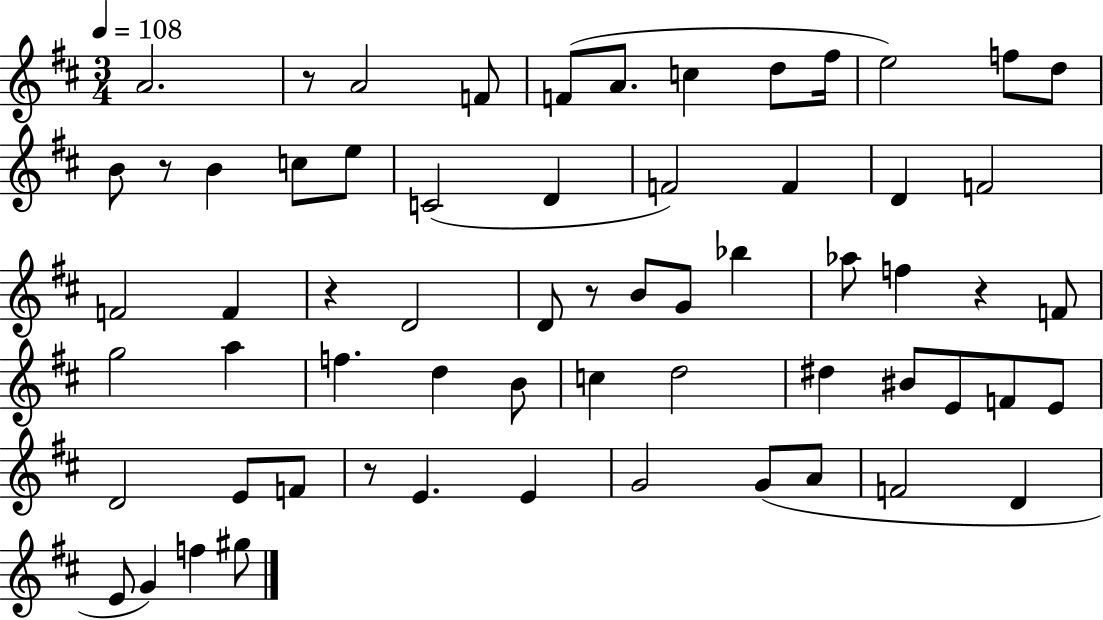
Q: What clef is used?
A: treble